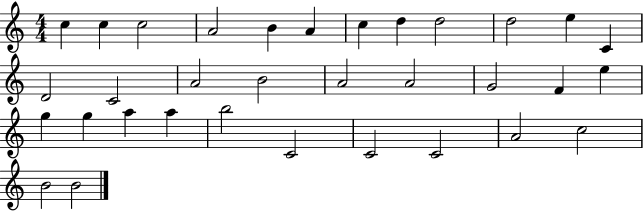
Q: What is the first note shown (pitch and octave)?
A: C5